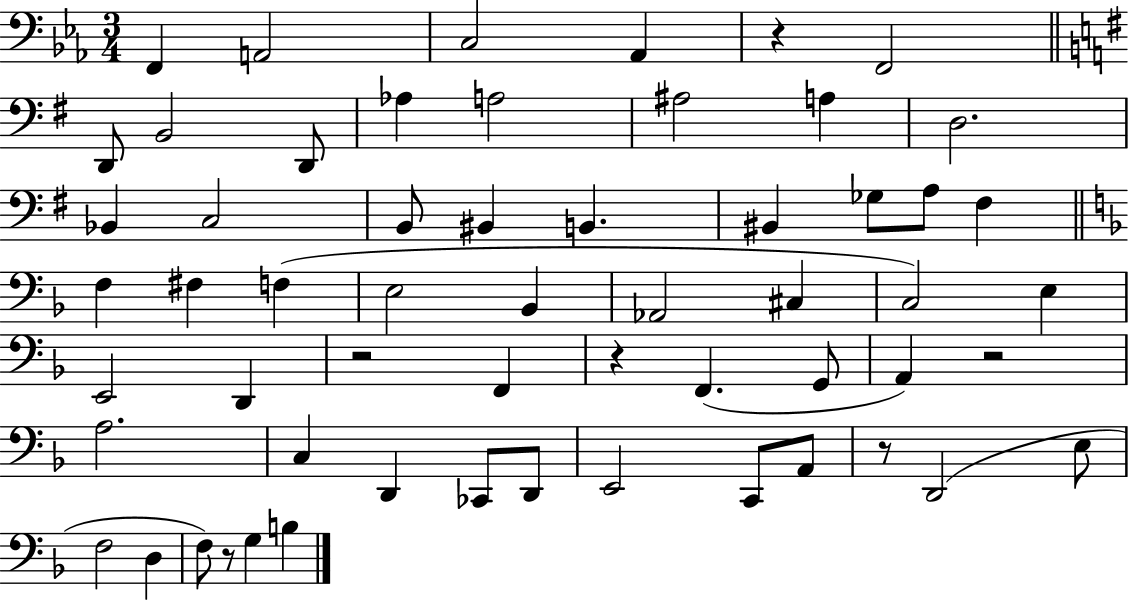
{
  \clef bass
  \numericTimeSignature
  \time 3/4
  \key ees \major
  f,4 a,2 | c2 aes,4 | r4 f,2 | \bar "||" \break \key g \major d,8 b,2 d,8 | aes4 a2 | ais2 a4 | d2. | \break bes,4 c2 | b,8 bis,4 b,4. | bis,4 ges8 a8 fis4 | \bar "||" \break \key d \minor f4 fis4 f4( | e2 bes,4 | aes,2 cis4 | c2) e4 | \break e,2 d,4 | r2 f,4 | r4 f,4.( g,8 | a,4) r2 | \break a2. | c4 d,4 ces,8 d,8 | e,2 c,8 a,8 | r8 d,2( e8 | \break f2 d4 | f8) r8 g4 b4 | \bar "|."
}